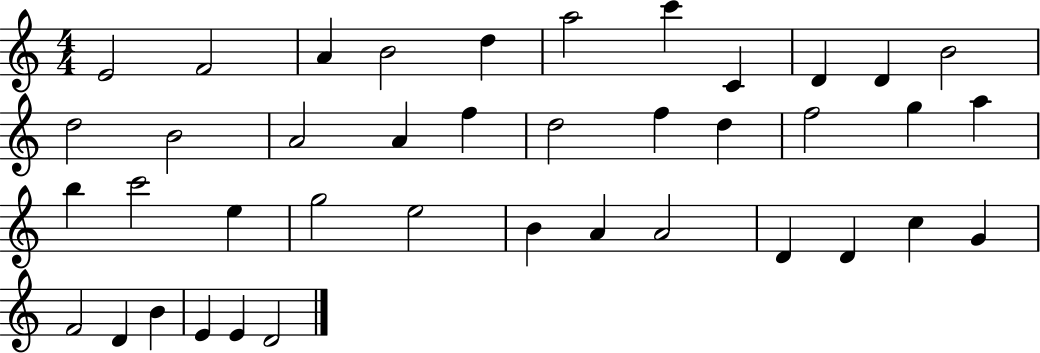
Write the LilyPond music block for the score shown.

{
  \clef treble
  \numericTimeSignature
  \time 4/4
  \key c \major
  e'2 f'2 | a'4 b'2 d''4 | a''2 c'''4 c'4 | d'4 d'4 b'2 | \break d''2 b'2 | a'2 a'4 f''4 | d''2 f''4 d''4 | f''2 g''4 a''4 | \break b''4 c'''2 e''4 | g''2 e''2 | b'4 a'4 a'2 | d'4 d'4 c''4 g'4 | \break f'2 d'4 b'4 | e'4 e'4 d'2 | \bar "|."
}